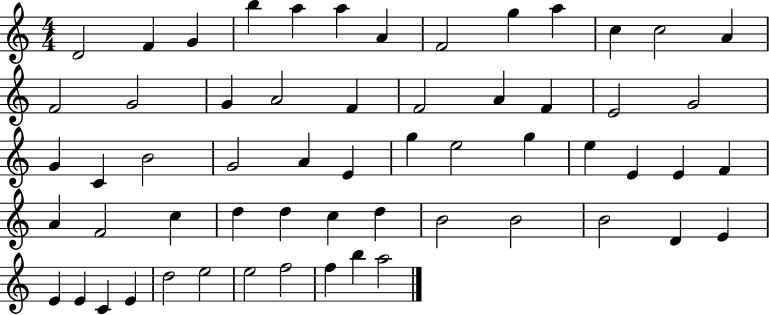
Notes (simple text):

D4/h F4/q G4/q B5/q A5/q A5/q A4/q F4/h G5/q A5/q C5/q C5/h A4/q F4/h G4/h G4/q A4/h F4/q F4/h A4/q F4/q E4/h G4/h G4/q C4/q B4/h G4/h A4/q E4/q G5/q E5/h G5/q E5/q E4/q E4/q F4/q A4/q F4/h C5/q D5/q D5/q C5/q D5/q B4/h B4/h B4/h D4/q E4/q E4/q E4/q C4/q E4/q D5/h E5/h E5/h F5/h F5/q B5/q A5/h